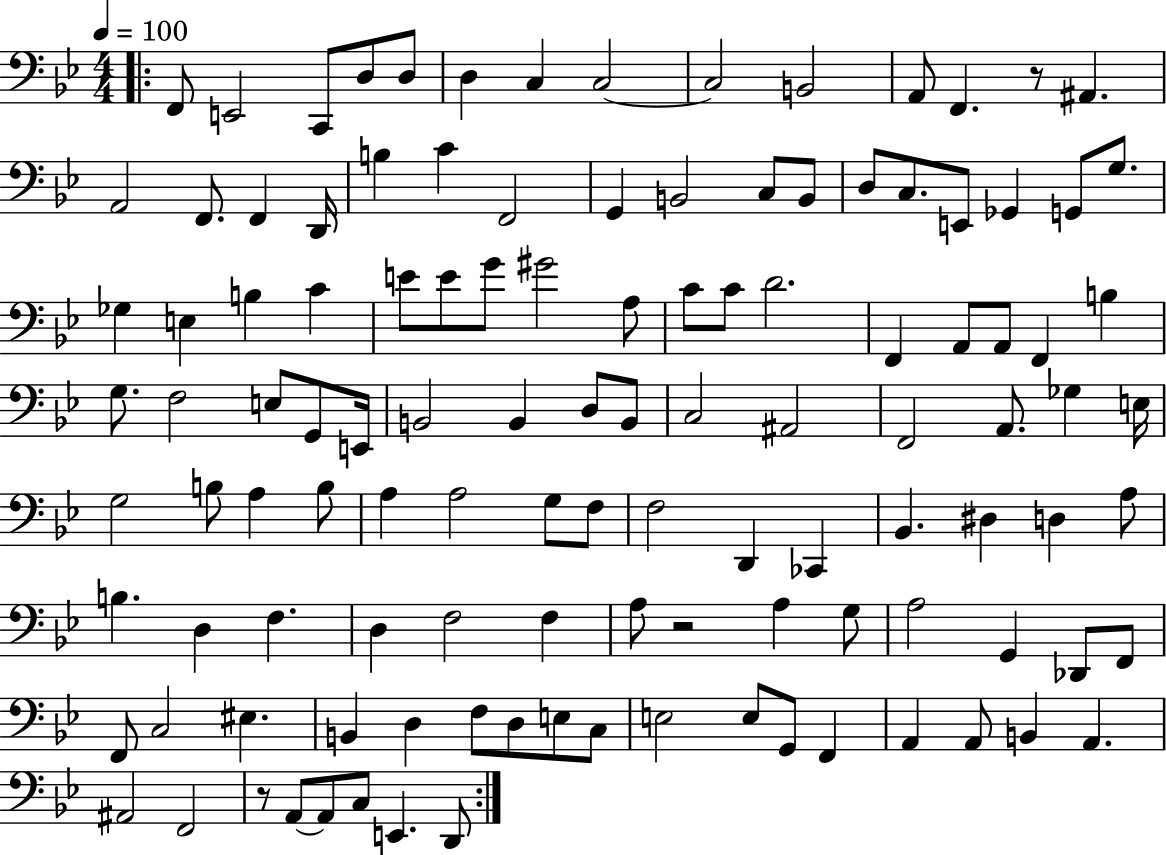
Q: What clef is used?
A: bass